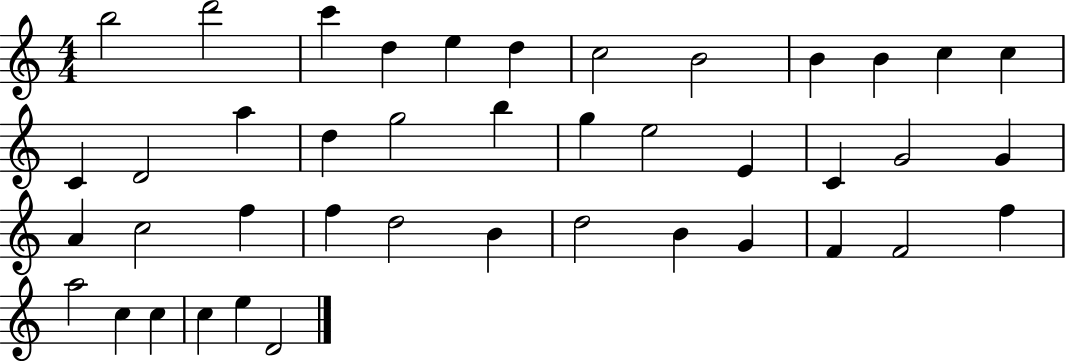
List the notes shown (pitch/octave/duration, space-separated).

B5/h D6/h C6/q D5/q E5/q D5/q C5/h B4/h B4/q B4/q C5/q C5/q C4/q D4/h A5/q D5/q G5/h B5/q G5/q E5/h E4/q C4/q G4/h G4/q A4/q C5/h F5/q F5/q D5/h B4/q D5/h B4/q G4/q F4/q F4/h F5/q A5/h C5/q C5/q C5/q E5/q D4/h